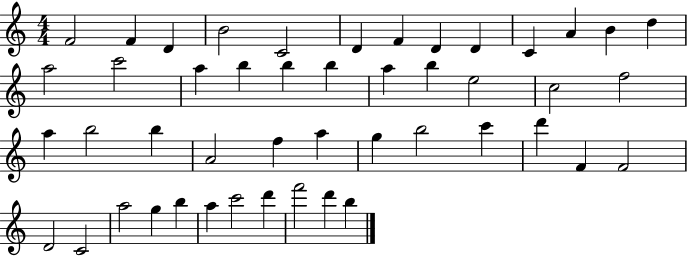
{
  \clef treble
  \numericTimeSignature
  \time 4/4
  \key c \major
  f'2 f'4 d'4 | b'2 c'2 | d'4 f'4 d'4 d'4 | c'4 a'4 b'4 d''4 | \break a''2 c'''2 | a''4 b''4 b''4 b''4 | a''4 b''4 e''2 | c''2 f''2 | \break a''4 b''2 b''4 | a'2 f''4 a''4 | g''4 b''2 c'''4 | d'''4 f'4 f'2 | \break d'2 c'2 | a''2 g''4 b''4 | a''4 c'''2 d'''4 | f'''2 d'''4 b''4 | \break \bar "|."
}